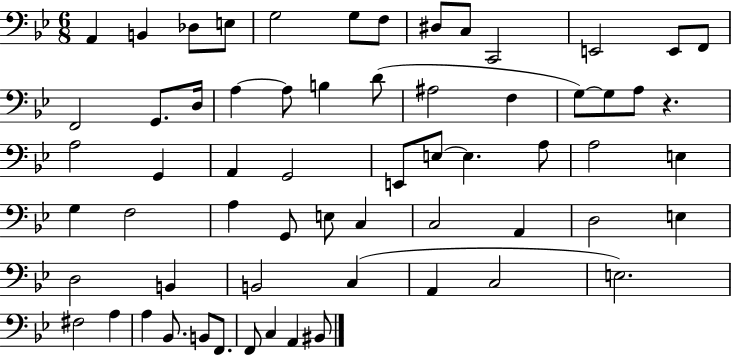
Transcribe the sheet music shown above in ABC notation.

X:1
T:
M:6/8
L:1/8
K:Bb clef=bass
A,,2 =B,,2 _D, =E, | G,4 G, F, | ^D, C, C,,4 | =E,,4 =E,, F,, |
F,,4 G,,3/2 D,/2 | A,2- A, =B,2 (D | ^A,4 F,2 | G,-) G, A, z3 |
A,4 G,,2 | A,,2 G,,4 | =E,, =E,- =E,3 A, | A,4 =E,2 |
G,2 F,4 | A,2 G,, =E, C,2 | C,4 A,,2 | D,4 =E,2 |
D,4 =B,,2 | =B,,4 (C,2 | A,,2 C,4 | =E,6) |
^F,4 A,2 | A,2 B,,3/2 =B,, F,,3/2 | F,, C,2 A,,2 ^B,, |]